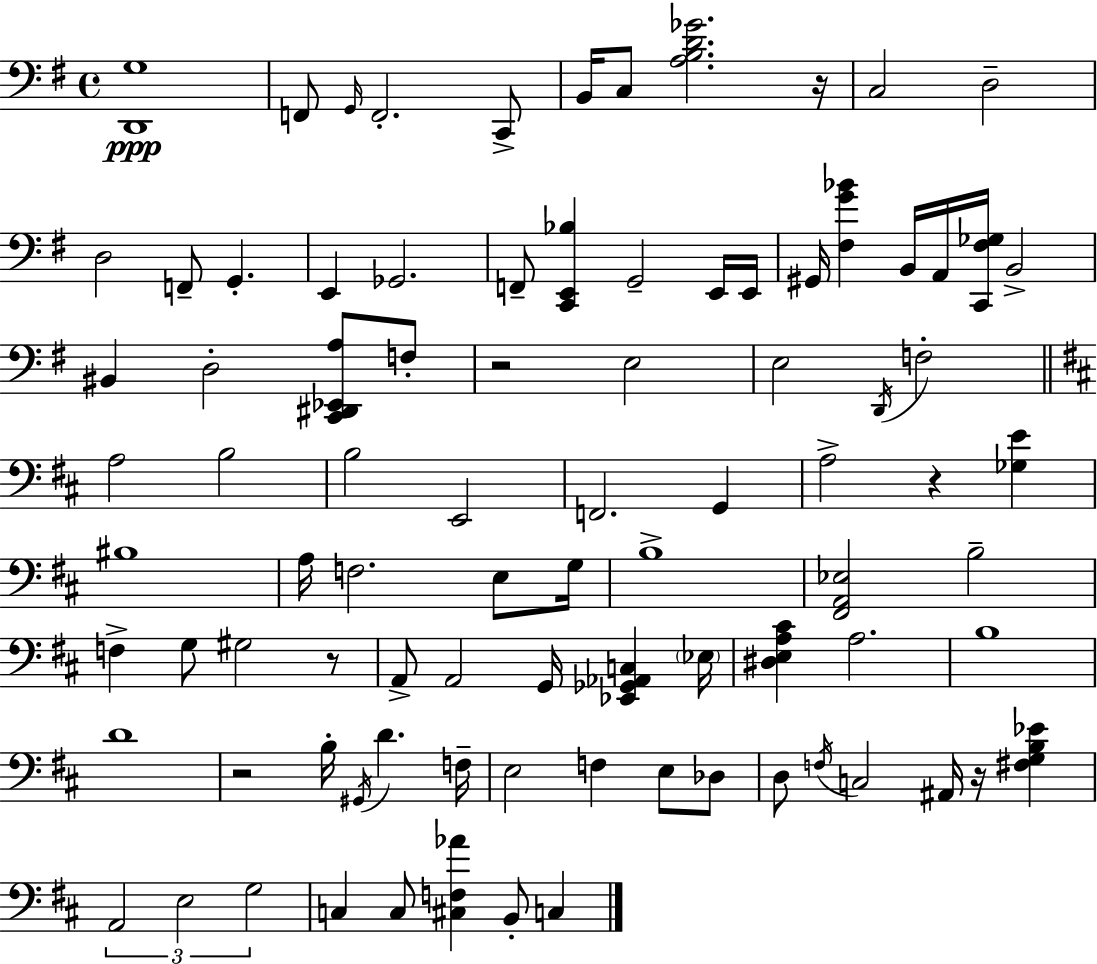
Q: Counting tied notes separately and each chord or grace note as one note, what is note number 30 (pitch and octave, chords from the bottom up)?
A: F3